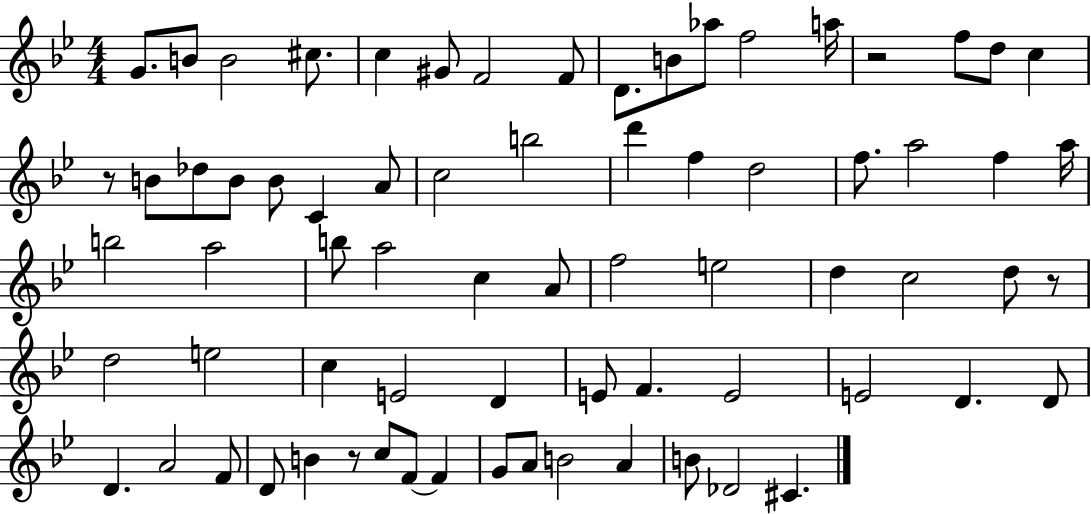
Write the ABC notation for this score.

X:1
T:
M:4/4
L:1/8
K:Bb
G3/2 =B =B4 ^c3/2 | c2 ^G F4 F | D3/2 =B _a f4 =a/2 | z4 f d c2 |
z =B _d =B =B C2 A | c4 =b4 | d'2 f2 d4 | f3/2 a4 f2 a/2 |
=b4 a4 | =b a4 c2 A | f4 =e4 | d2 c4 d z |
d4 =e4 | c2 =E4 D2 | =E F3 =E4 | =E4 D3 D |
D3 A4 F | D =B2 z c F- F2 | G A =B4 A2 | =B _D4 ^C3 |]